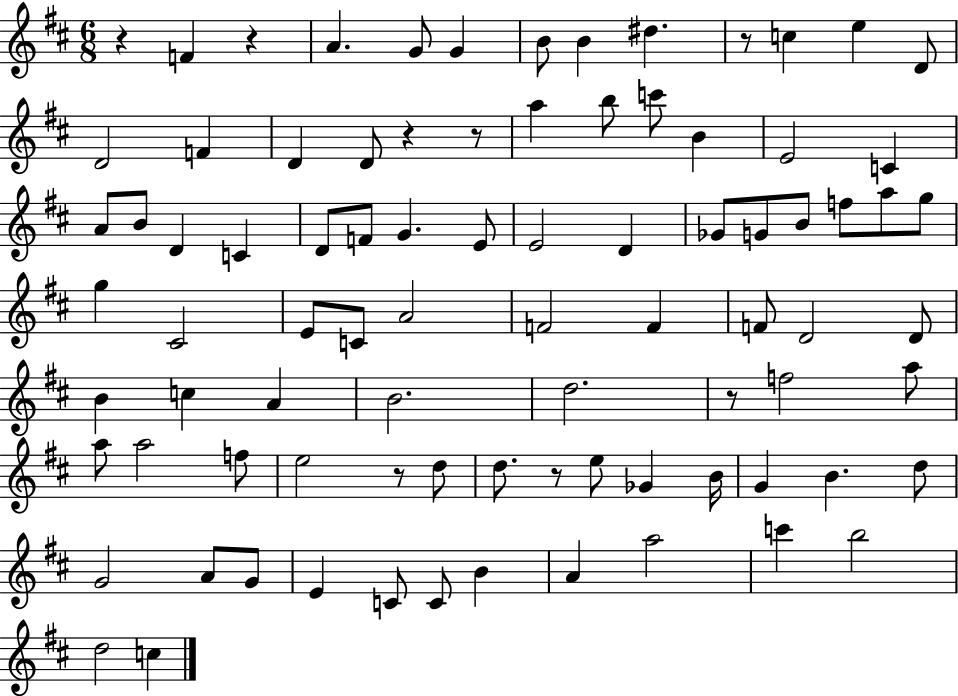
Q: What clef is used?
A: treble